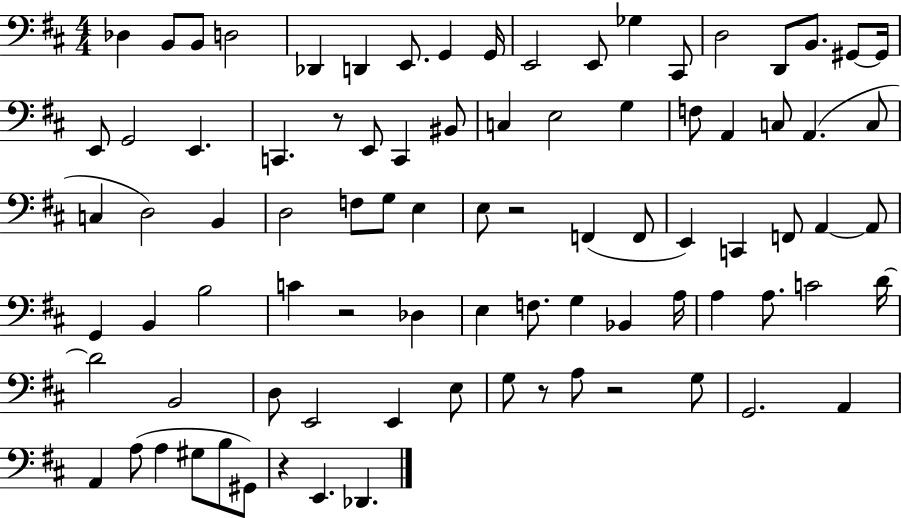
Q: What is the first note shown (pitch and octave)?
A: Db3